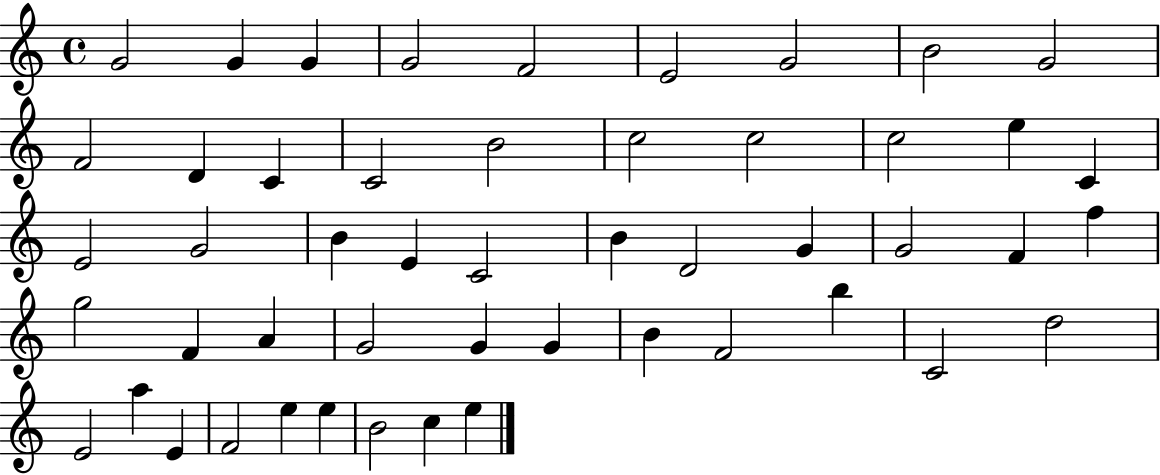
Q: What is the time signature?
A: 4/4